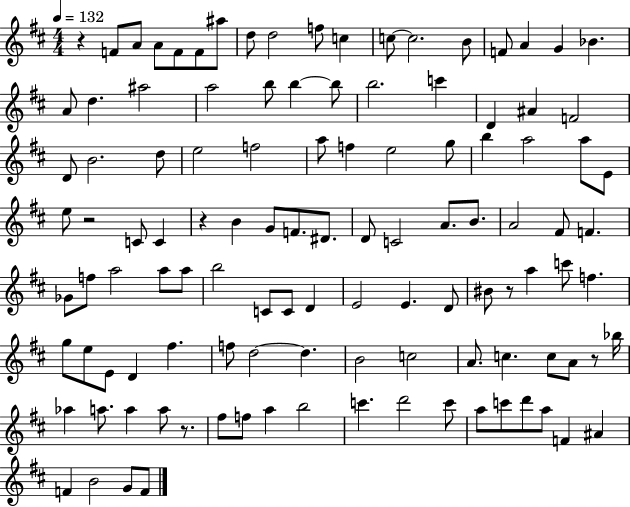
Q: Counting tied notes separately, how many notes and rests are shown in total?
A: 114